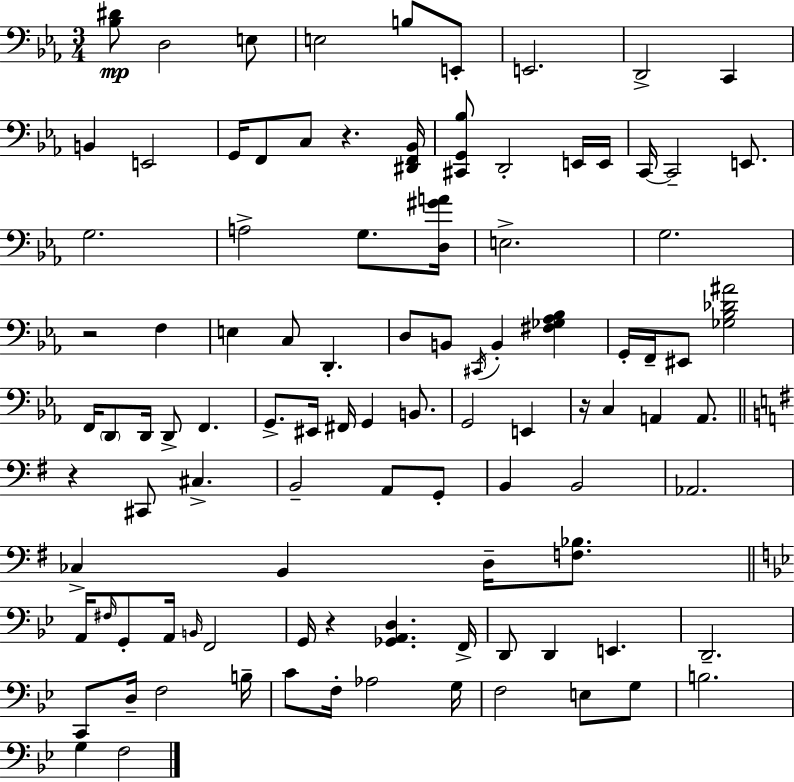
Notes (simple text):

[Bb3,D#4]/e D3/h E3/e E3/h B3/e E2/e E2/h. D2/h C2/q B2/q E2/h G2/s F2/e C3/e R/q. [D#2,F2,Bb2]/s [C#2,G2,Bb3]/e D2/h E2/s E2/s C2/s C2/h E2/e. G3/h. A3/h G3/e. [D3,G#4,A4]/s E3/h. G3/h. R/h F3/q E3/q C3/e D2/q. D3/e B2/e {C#2/s} B2/q [F#3,Gb3,Ab3,Bb3]/q G2/s F2/s E#2/e [Gb3,Bb3,Db4,A#4]/h F2/s D2/e D2/s D2/e F2/q. G2/e. E#2/s F#2/s G2/q B2/e. G2/h E2/q R/s C3/q A2/q A2/e. R/q C#2/e C#3/q. B2/h A2/e G2/e B2/q B2/h Ab2/h. Cb3/q B2/q D3/s [F3,Bb3]/e. A2/s {F#3/s} G2/e A2/s {B2/s} F2/h G2/s R/q [Gb2,A2,D3]/q. F2/s D2/e D2/q E2/q. D2/h. C2/e D3/s F3/h B3/s C4/e F3/s Ab3/h G3/s F3/h E3/e G3/e B3/h. G3/q F3/h